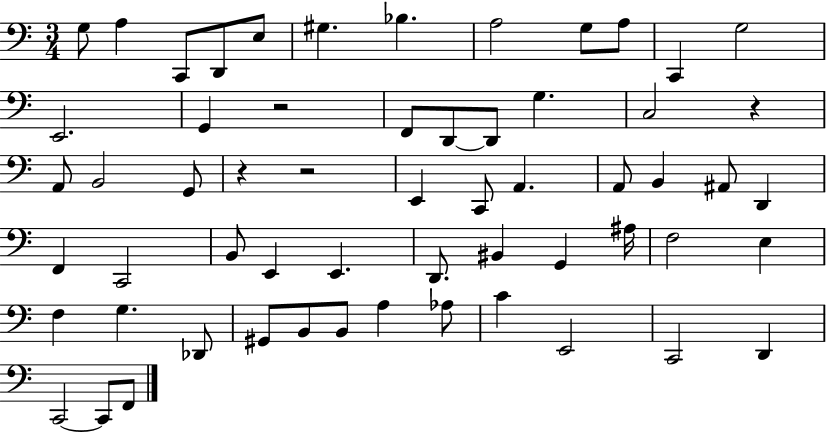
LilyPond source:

{
  \clef bass
  \numericTimeSignature
  \time 3/4
  \key c \major
  g8 a4 c,8 d,8 e8 | gis4. bes4. | a2 g8 a8 | c,4 g2 | \break e,2. | g,4 r2 | f,8 d,8~ d,8 g4. | c2 r4 | \break a,8 b,2 g,8 | r4 r2 | e,4 c,8 a,4. | a,8 b,4 ais,8 d,4 | \break f,4 c,2 | b,8 e,4 e,4. | d,8. bis,4 g,4 ais16 | f2 e4 | \break f4 g4. des,8 | gis,8 b,8 b,8 a4 aes8 | c'4 e,2 | c,2 d,4 | \break c,2~ c,8 f,8 | \bar "|."
}